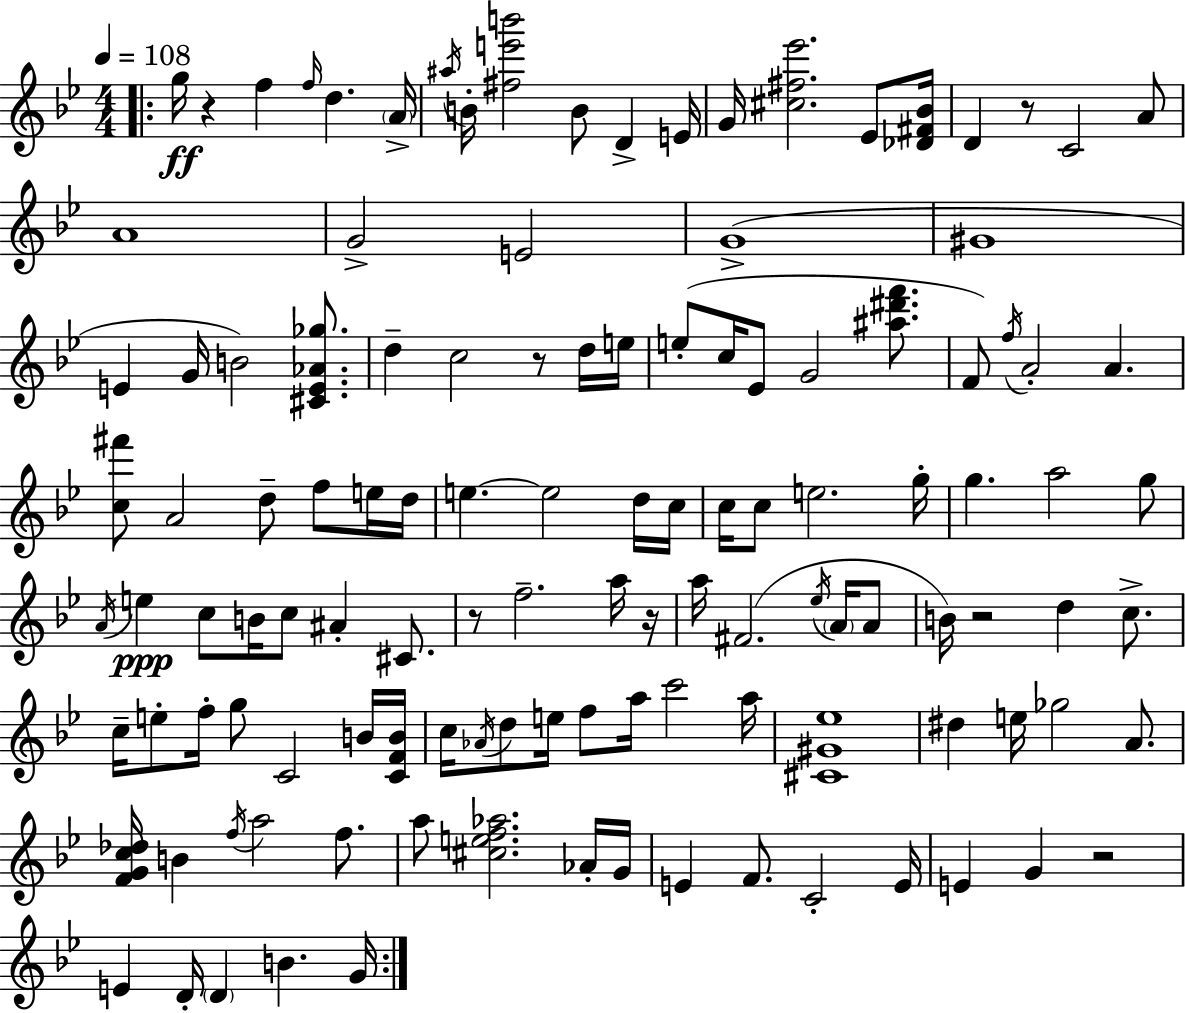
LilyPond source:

{
  \clef treble
  \numericTimeSignature
  \time 4/4
  \key g \minor
  \tempo 4 = 108
  \repeat volta 2 { \bar ".|:" g''16\ff r4 f''4 \grace { f''16 } d''4. \parenthesize a'16-> | \acciaccatura { ais''16 } b'16-. <fis'' e''' b'''>2 b'8 d'4-> e'16 | g'16 <cis'' fis'' ees'''>2. ees'8 <des' fis' bes'>16 | d'4 r8 c'2 a'8 | \break a'1 | g'2-> e'2 | g'1->( | gis'1 | \break e'4 g'16 b'2) <cis' e' aes' ges''>8. | d''4-- c''2 r8 d''16 e''16 | e''8-.( c''16 ees'8 g'2 <ais'' dis''' f'''>8. | f'8) \acciaccatura { f''16 } a'2-. a'4. | \break <c'' fis'''>8 a'2 d''8-- f''8 e''16 d''16 | e''4.~ e''2 d''16 c''16 | c''16 c''8 e''2. g''16-. | g''4. a''2 g''8 | \break \acciaccatura { a'16 }\ppp e''4 c''8 b'16 c''8 ais'4-. cis'8. | r8 f''2.-- a''16 r16 | a''16 fis'2.( \acciaccatura { ees''16 } \parenthesize a'16 a'8 | b'16) r2 d''4 c''8.-> | \break c''16-- e''8-. f''16-. g''8 c'2 b'16 <c' f' b'>16 | c''16 \acciaccatura { aes'16 } d''8 e''16 f''8 a''16 c'''2 a''16 | <cis' gis' ees''>1 | dis''4 e''16 ges''2 a'8. | \break <f' g' c'' des''>16 b'4 \acciaccatura { f''16 } a''2 f''8. | a''8 <cis'' e'' f'' aes''>2. aes'16-. g'16 | e'4 f'8. c'2-. e'16 | e'4 g'4 r2 | \break e'4 d'16-. \parenthesize d'4 b'4. g'16 | }
}